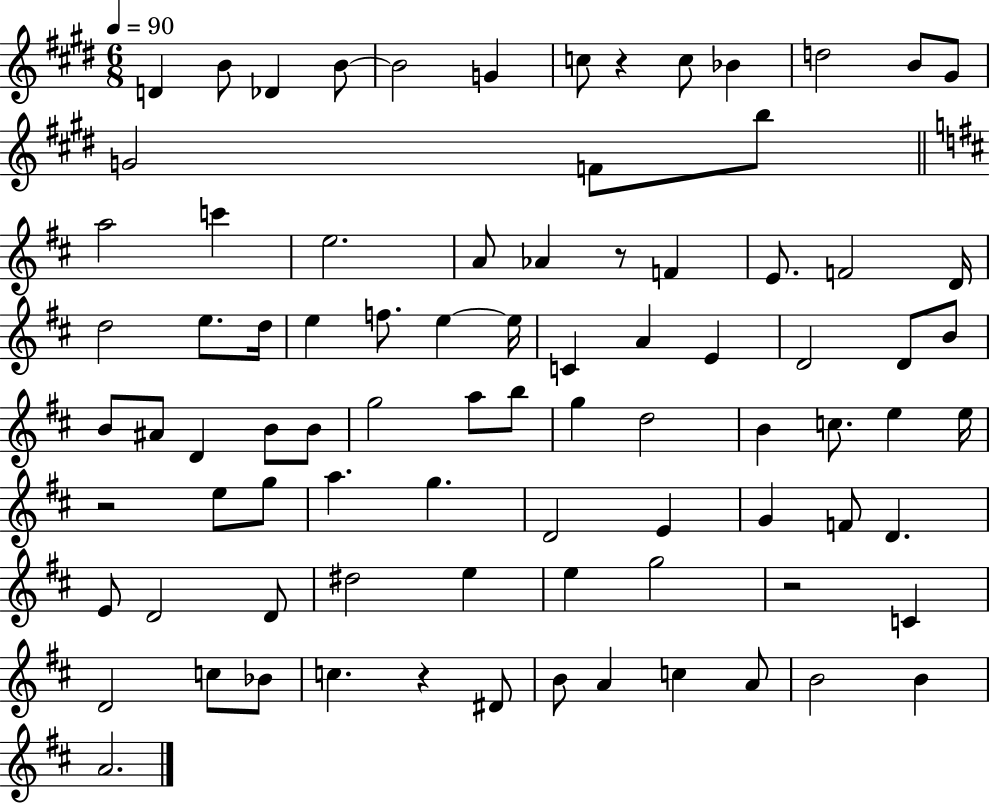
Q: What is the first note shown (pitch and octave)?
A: D4